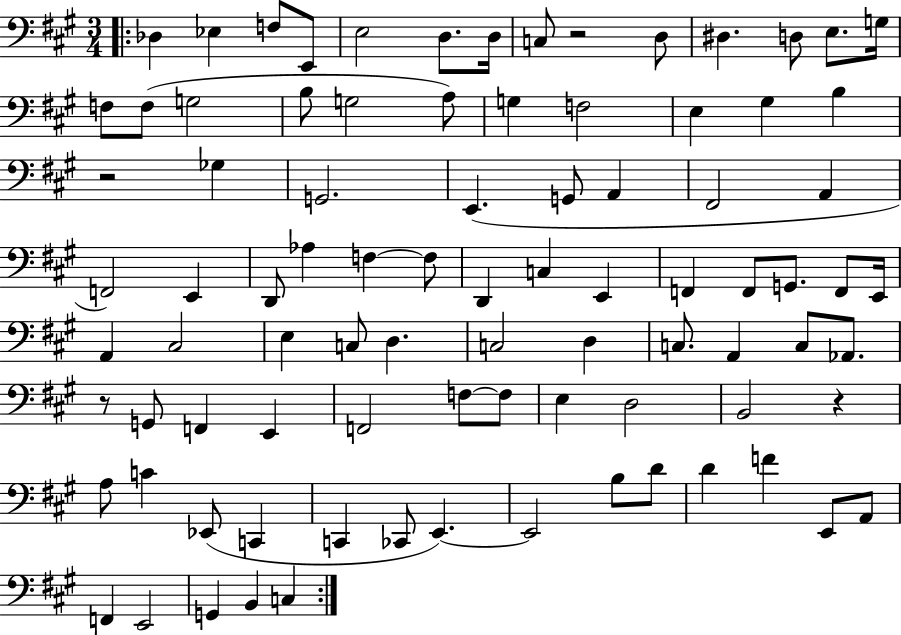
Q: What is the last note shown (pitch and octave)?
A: C3